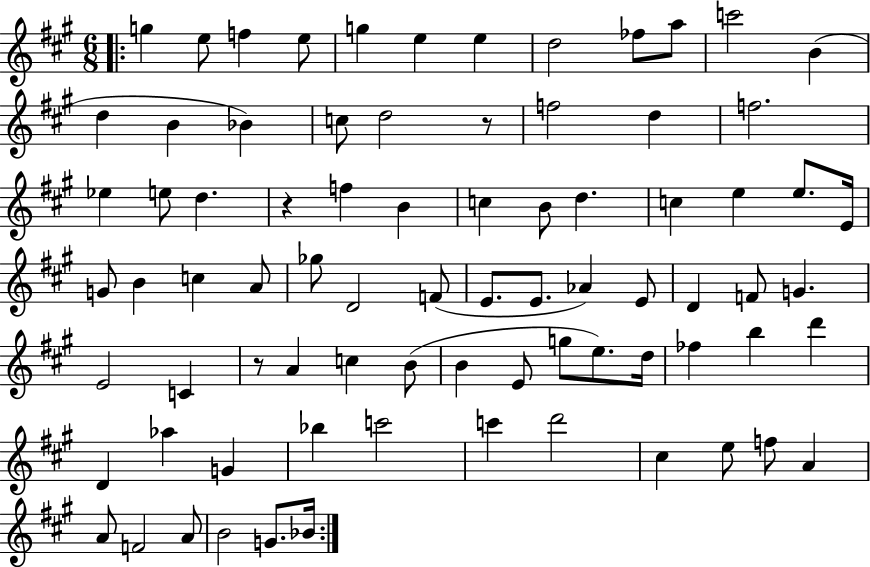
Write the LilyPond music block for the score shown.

{
  \clef treble
  \numericTimeSignature
  \time 6/8
  \key a \major
  \repeat volta 2 { \bar ".|:" g''4 e''8 f''4 e''8 | g''4 e''4 e''4 | d''2 fes''8 a''8 | c'''2 b'4( | \break d''4 b'4 bes'4) | c''8 d''2 r8 | f''2 d''4 | f''2. | \break ees''4 e''8 d''4. | r4 f''4 b'4 | c''4 b'8 d''4. | c''4 e''4 e''8. e'16 | \break g'8 b'4 c''4 a'8 | ges''8 d'2 f'8( | e'8. e'8. aes'4) e'8 | d'4 f'8 g'4. | \break e'2 c'4 | r8 a'4 c''4 b'8( | b'4 e'8 g''8 e''8.) d''16 | fes''4 b''4 d'''4 | \break d'4 aes''4 g'4 | bes''4 c'''2 | c'''4 d'''2 | cis''4 e''8 f''8 a'4 | \break a'8 f'2 a'8 | b'2 g'8. bes'16 | }
}